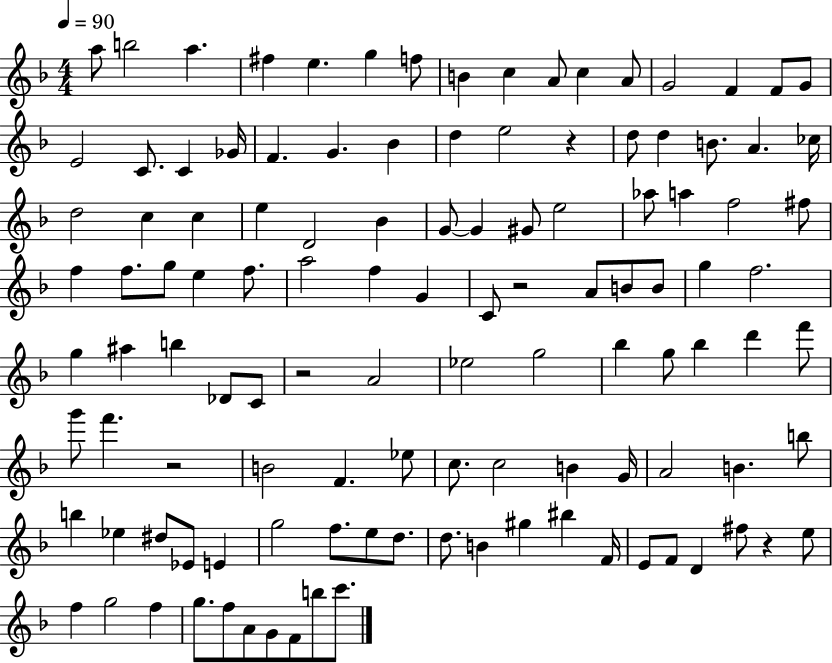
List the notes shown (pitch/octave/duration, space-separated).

A5/e B5/h A5/q. F#5/q E5/q. G5/q F5/e B4/q C5/q A4/e C5/q A4/e G4/h F4/q F4/e G4/e E4/h C4/e. C4/q Gb4/s F4/q. G4/q. Bb4/q D5/q E5/h R/q D5/e D5/q B4/e. A4/q. Cb5/s D5/h C5/q C5/q E5/q D4/h Bb4/q G4/e G4/q G#4/e E5/h Ab5/e A5/q F5/h F#5/e F5/q F5/e. G5/e E5/q F5/e. A5/h F5/q G4/q C4/e R/h A4/e B4/e B4/e G5/q F5/h. G5/q A#5/q B5/q Db4/e C4/e R/h A4/h Eb5/h G5/h Bb5/q G5/e Bb5/q D6/q F6/e G6/e F6/q. R/h B4/h F4/q. Eb5/e C5/e. C5/h B4/q G4/s A4/h B4/q. B5/e B5/q Eb5/q D#5/e Eb4/e E4/q G5/h F5/e. E5/e D5/e. D5/e. B4/q G#5/q B#5/q F4/s E4/e F4/e D4/q F#5/e R/q E5/e F5/q G5/h F5/q G5/e. F5/e A4/e G4/e F4/e B5/e C6/e.